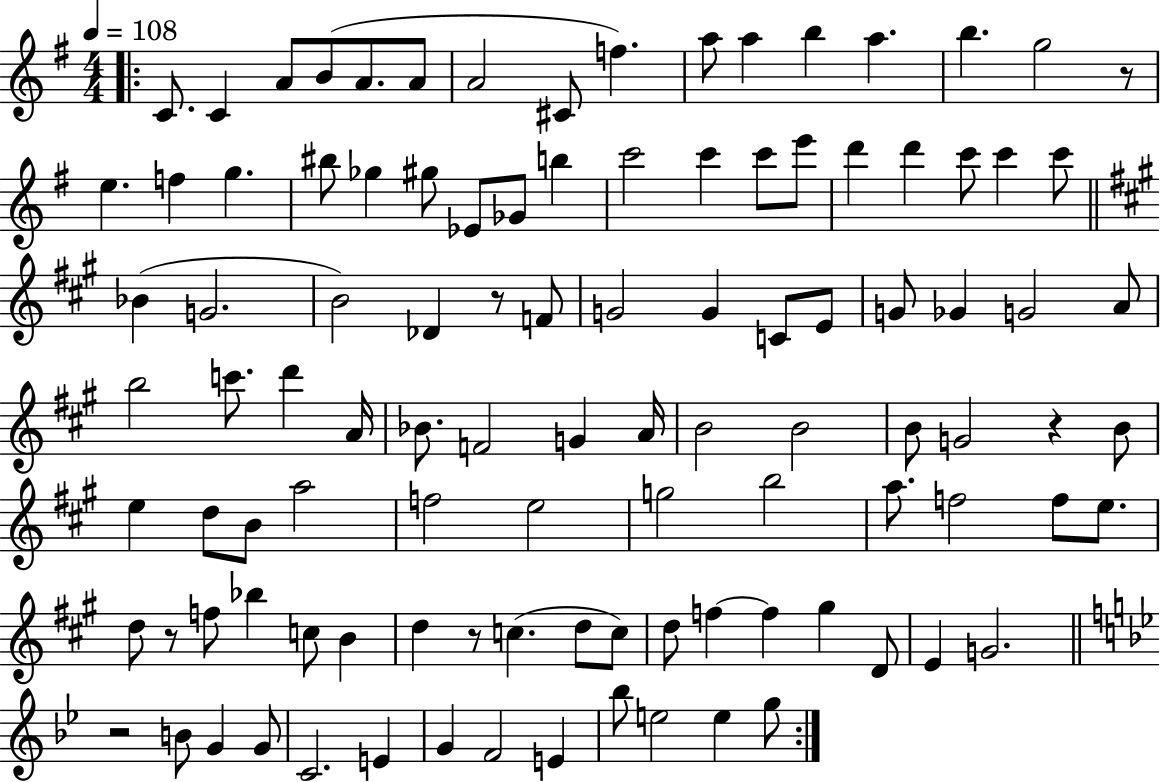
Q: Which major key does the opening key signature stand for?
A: G major